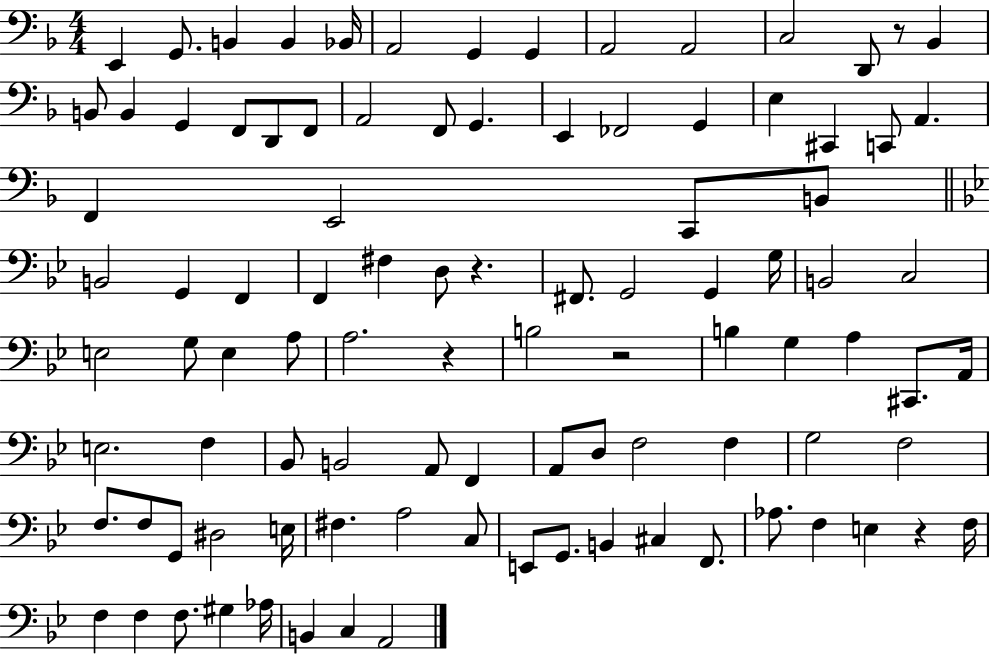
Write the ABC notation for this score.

X:1
T:
M:4/4
L:1/8
K:F clef=bass
E,,2 G,,3/2 =B,,2 =B,,2 _B,,/2 | A,,4 G,,2 G,,2 | A,,4 A,,4 | C,4 D,, z B,,2 |
=B,, =B,,2 G,,2 F,, D,, F,, | A,,4 F,, G,,3 | E,,2 _F,,4 G,,2 | E,2 ^C,,2 =C,, A,,3 |
F,,2 E,,4 C,, =B,, ||
K:Gm clef=bass
=B,,4 G,,2 F,,2 | F,,2 ^F,2 D, z3 | ^F,,3/2 G,,4 G,,2 G,/2 | =B,,4 C,4 |
=E,4 G, =E,2 A, | A,6 z2 | =B,4 z4 | =B,2 G,2 A,2 ^C,,3/2 A,,/2 |
=E,6 F,2 | B,, =B,,4 A,, F,,2 | A,, D, F,4 F,2 | G,4 F,4 |
F,3/2 F, G,, ^D,4 =E,/2 | ^F,3 A,4 C, | =E,, G,,3/2 =B,,2 ^C,2 F,,3/2 | _A,3/2 F,2 =E,2 z2 F,/2 |
F,2 F,2 F,3/2 ^G,2 _A,/2 | =B,,2 C,2 A,,4 |]